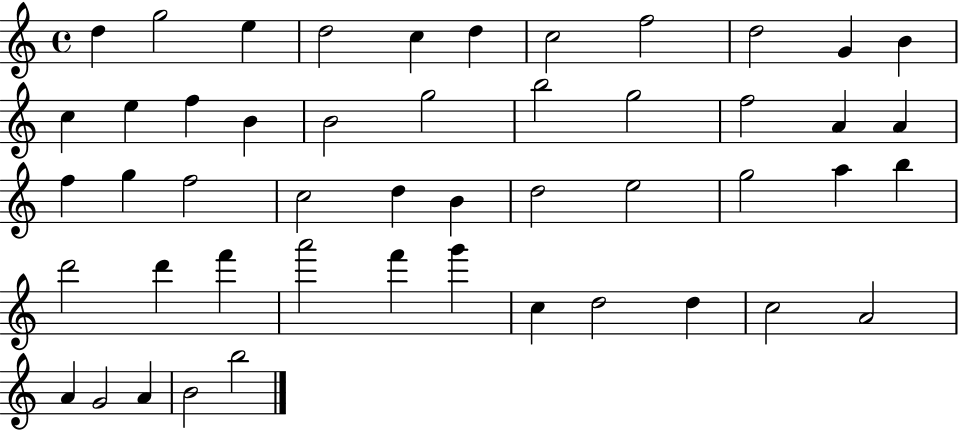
{
  \clef treble
  \time 4/4
  \defaultTimeSignature
  \key c \major
  d''4 g''2 e''4 | d''2 c''4 d''4 | c''2 f''2 | d''2 g'4 b'4 | \break c''4 e''4 f''4 b'4 | b'2 g''2 | b''2 g''2 | f''2 a'4 a'4 | \break f''4 g''4 f''2 | c''2 d''4 b'4 | d''2 e''2 | g''2 a''4 b''4 | \break d'''2 d'''4 f'''4 | a'''2 f'''4 g'''4 | c''4 d''2 d''4 | c''2 a'2 | \break a'4 g'2 a'4 | b'2 b''2 | \bar "|."
}